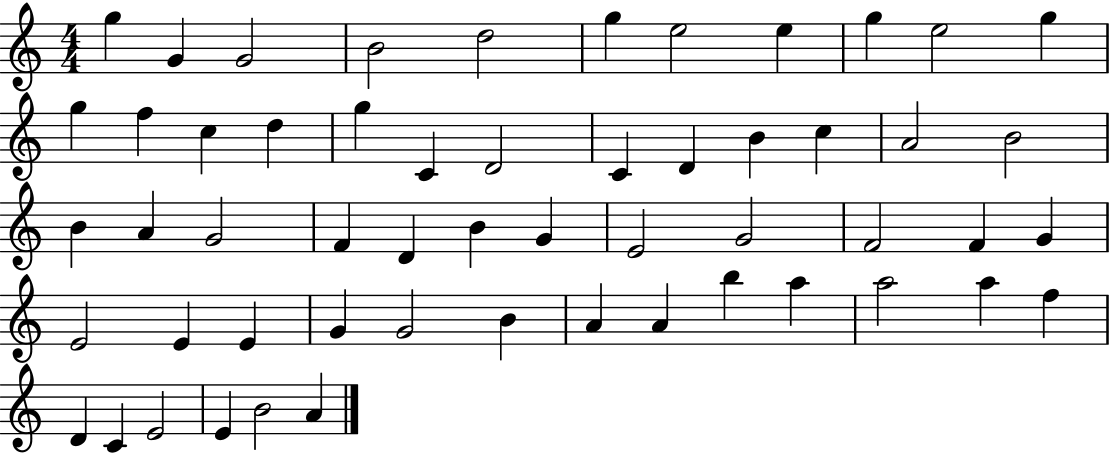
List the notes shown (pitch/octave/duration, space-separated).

G5/q G4/q G4/h B4/h D5/h G5/q E5/h E5/q G5/q E5/h G5/q G5/q F5/q C5/q D5/q G5/q C4/q D4/h C4/q D4/q B4/q C5/q A4/h B4/h B4/q A4/q G4/h F4/q D4/q B4/q G4/q E4/h G4/h F4/h F4/q G4/q E4/h E4/q E4/q G4/q G4/h B4/q A4/q A4/q B5/q A5/q A5/h A5/q F5/q D4/q C4/q E4/h E4/q B4/h A4/q